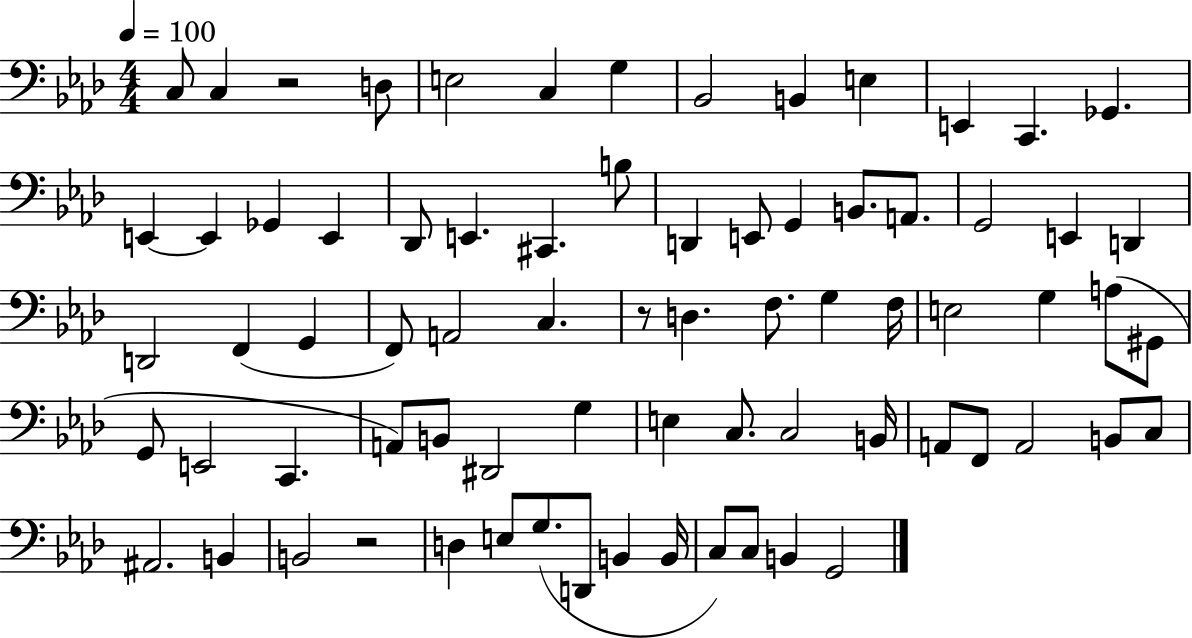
{
  \clef bass
  \numericTimeSignature
  \time 4/4
  \key aes \major
  \tempo 4 = 100
  c8 c4 r2 d8 | e2 c4 g4 | bes,2 b,4 e4 | e,4 c,4. ges,4. | \break e,4~ e,4 ges,4 e,4 | des,8 e,4. cis,4. b8 | d,4 e,8 g,4 b,8. a,8. | g,2 e,4 d,4 | \break d,2 f,4( g,4 | f,8) a,2 c4. | r8 d4. f8. g4 f16 | e2 g4 a8( gis,8 | \break g,8 e,2 c,4. | a,8) b,8 dis,2 g4 | e4 c8. c2 b,16 | a,8 f,8 a,2 b,8 c8 | \break ais,2. b,4 | b,2 r2 | d4 e8 g8.( d,8 b,4 b,16 | c8) c8 b,4 g,2 | \break \bar "|."
}